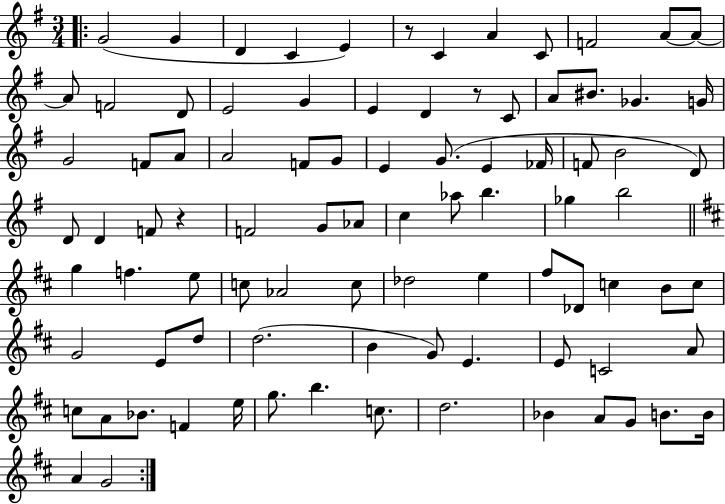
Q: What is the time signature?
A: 3/4